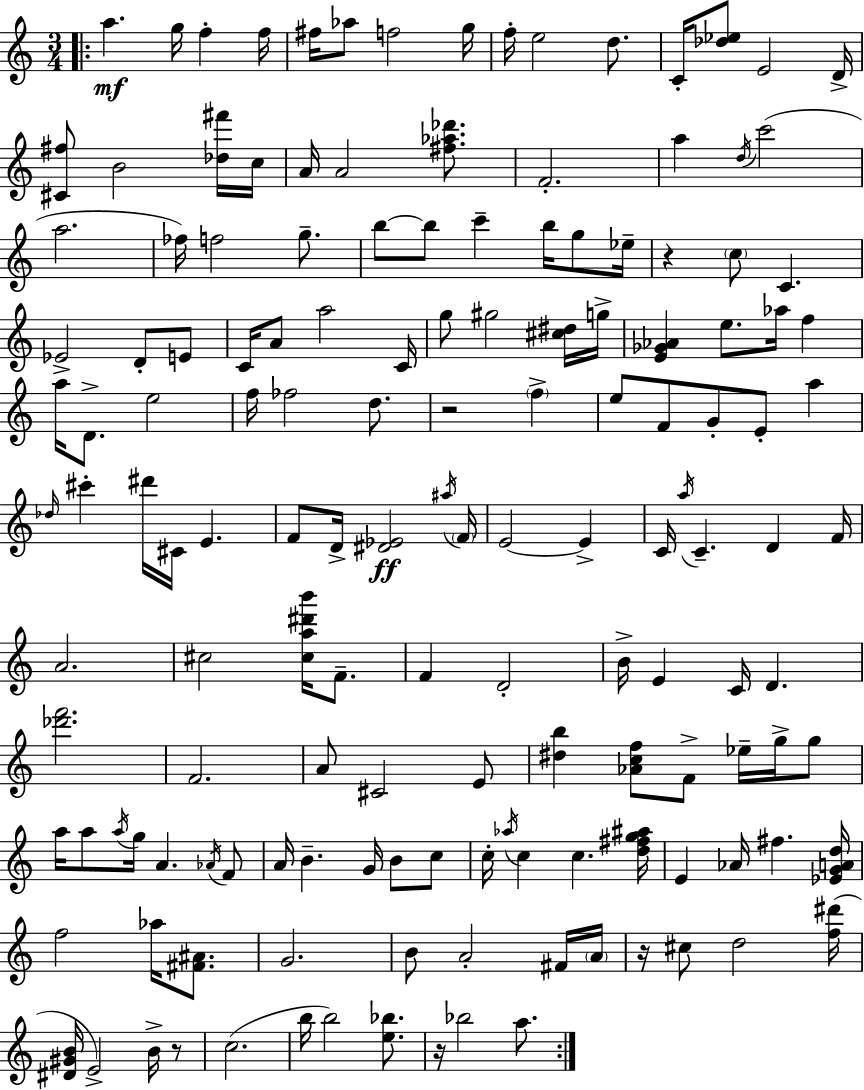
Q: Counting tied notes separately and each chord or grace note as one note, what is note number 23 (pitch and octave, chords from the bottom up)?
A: F4